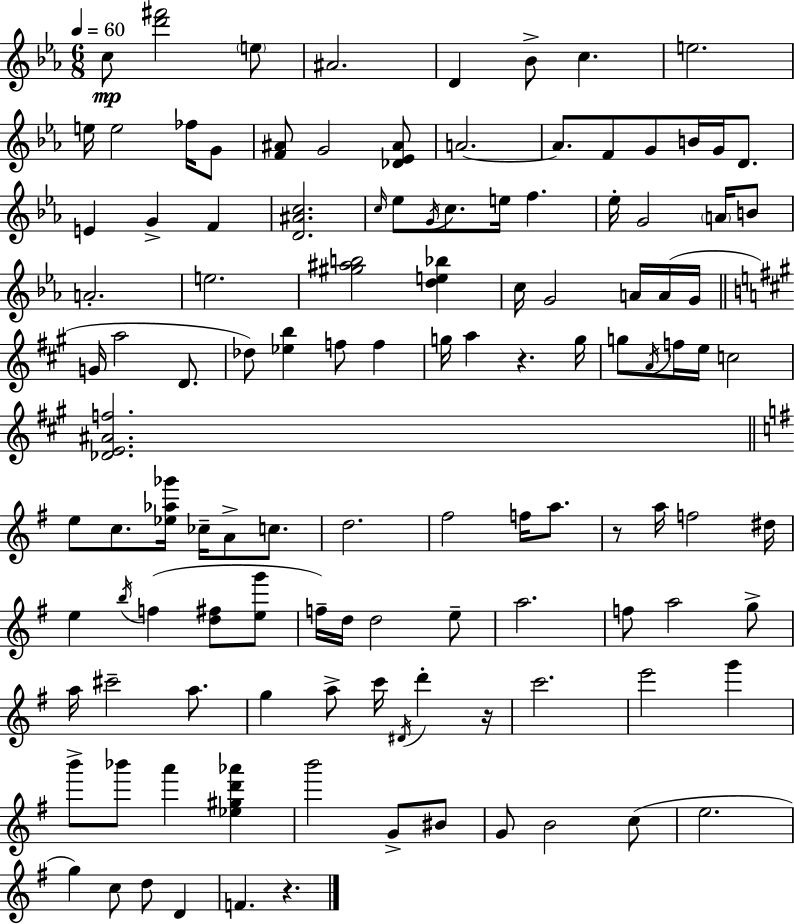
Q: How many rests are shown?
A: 4